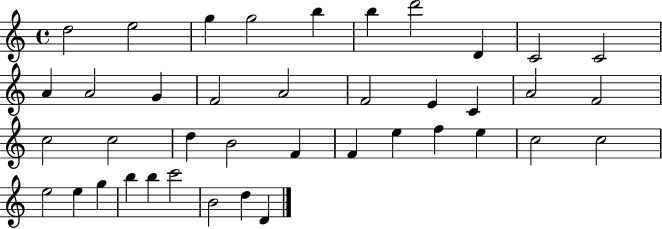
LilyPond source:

{
  \clef treble
  \time 4/4
  \defaultTimeSignature
  \key c \major
  d''2 e''2 | g''4 g''2 b''4 | b''4 d'''2 d'4 | c'2 c'2 | \break a'4 a'2 g'4 | f'2 a'2 | f'2 e'4 c'4 | a'2 f'2 | \break c''2 c''2 | d''4 b'2 f'4 | f'4 e''4 f''4 e''4 | c''2 c''2 | \break e''2 e''4 g''4 | b''4 b''4 c'''2 | b'2 d''4 d'4 | \bar "|."
}